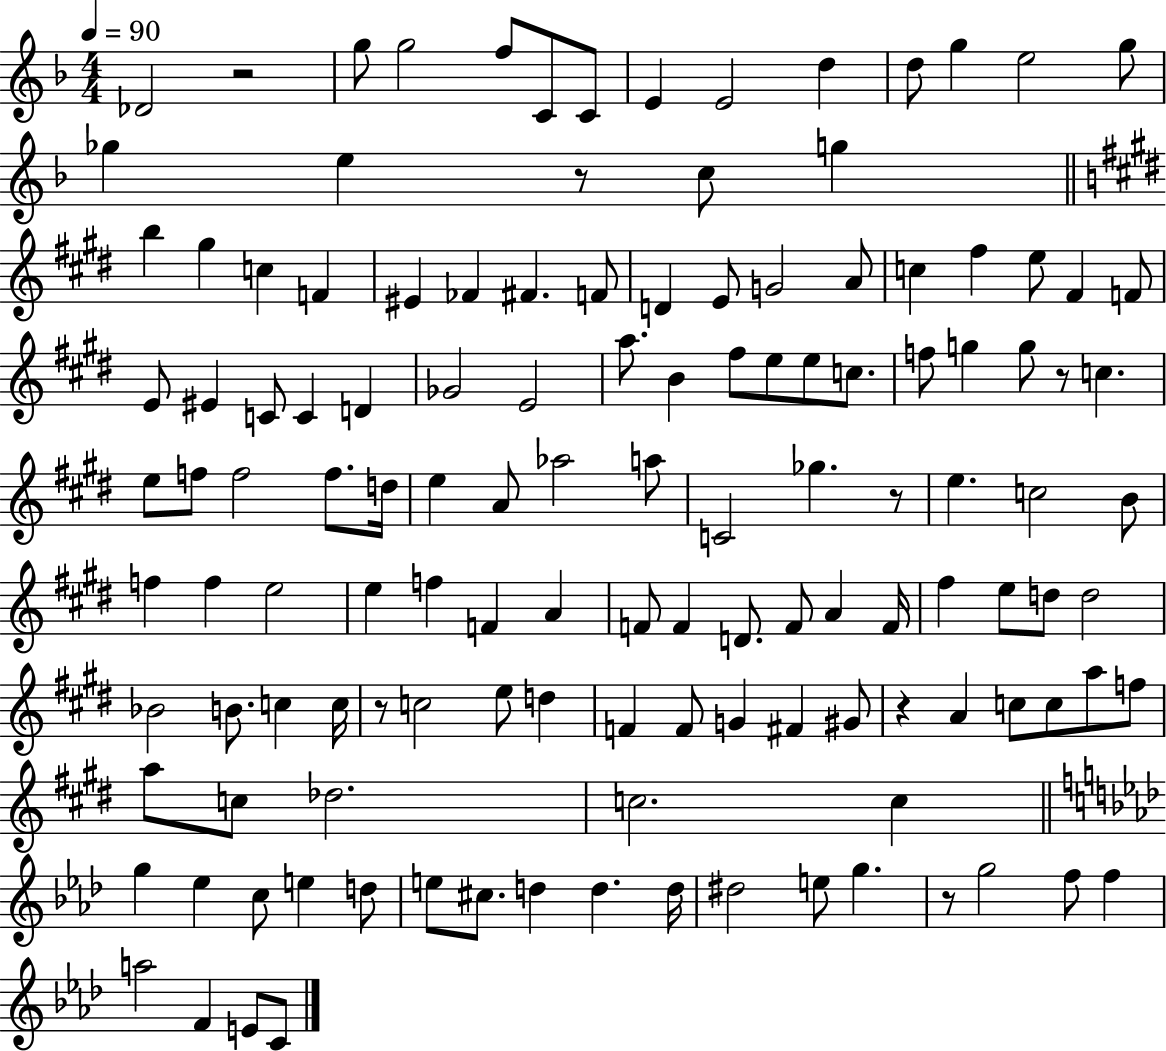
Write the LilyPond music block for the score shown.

{
  \clef treble
  \numericTimeSignature
  \time 4/4
  \key f \major
  \tempo 4 = 90
  des'2 r2 | g''8 g''2 f''8 c'8 c'8 | e'4 e'2 d''4 | d''8 g''4 e''2 g''8 | \break ges''4 e''4 r8 c''8 g''4 | \bar "||" \break \key e \major b''4 gis''4 c''4 f'4 | eis'4 fes'4 fis'4. f'8 | d'4 e'8 g'2 a'8 | c''4 fis''4 e''8 fis'4 f'8 | \break e'8 eis'4 c'8 c'4 d'4 | ges'2 e'2 | a''8. b'4 fis''8 e''8 e''8 c''8. | f''8 g''4 g''8 r8 c''4. | \break e''8 f''8 f''2 f''8. d''16 | e''4 a'8 aes''2 a''8 | c'2 ges''4. r8 | e''4. c''2 b'8 | \break f''4 f''4 e''2 | e''4 f''4 f'4 a'4 | f'8 f'4 d'8. f'8 a'4 f'16 | fis''4 e''8 d''8 d''2 | \break bes'2 b'8. c''4 c''16 | r8 c''2 e''8 d''4 | f'4 f'8 g'4 fis'4 gis'8 | r4 a'4 c''8 c''8 a''8 f''8 | \break a''8 c''8 des''2. | c''2. c''4 | \bar "||" \break \key aes \major g''4 ees''4 c''8 e''4 d''8 | e''8 cis''8. d''4 d''4. d''16 | dis''2 e''8 g''4. | r8 g''2 f''8 f''4 | \break a''2 f'4 e'8 c'8 | \bar "|."
}